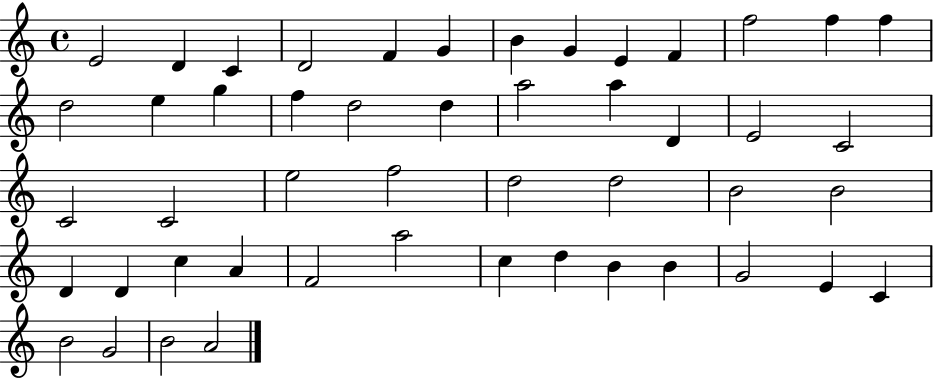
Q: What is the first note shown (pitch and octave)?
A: E4